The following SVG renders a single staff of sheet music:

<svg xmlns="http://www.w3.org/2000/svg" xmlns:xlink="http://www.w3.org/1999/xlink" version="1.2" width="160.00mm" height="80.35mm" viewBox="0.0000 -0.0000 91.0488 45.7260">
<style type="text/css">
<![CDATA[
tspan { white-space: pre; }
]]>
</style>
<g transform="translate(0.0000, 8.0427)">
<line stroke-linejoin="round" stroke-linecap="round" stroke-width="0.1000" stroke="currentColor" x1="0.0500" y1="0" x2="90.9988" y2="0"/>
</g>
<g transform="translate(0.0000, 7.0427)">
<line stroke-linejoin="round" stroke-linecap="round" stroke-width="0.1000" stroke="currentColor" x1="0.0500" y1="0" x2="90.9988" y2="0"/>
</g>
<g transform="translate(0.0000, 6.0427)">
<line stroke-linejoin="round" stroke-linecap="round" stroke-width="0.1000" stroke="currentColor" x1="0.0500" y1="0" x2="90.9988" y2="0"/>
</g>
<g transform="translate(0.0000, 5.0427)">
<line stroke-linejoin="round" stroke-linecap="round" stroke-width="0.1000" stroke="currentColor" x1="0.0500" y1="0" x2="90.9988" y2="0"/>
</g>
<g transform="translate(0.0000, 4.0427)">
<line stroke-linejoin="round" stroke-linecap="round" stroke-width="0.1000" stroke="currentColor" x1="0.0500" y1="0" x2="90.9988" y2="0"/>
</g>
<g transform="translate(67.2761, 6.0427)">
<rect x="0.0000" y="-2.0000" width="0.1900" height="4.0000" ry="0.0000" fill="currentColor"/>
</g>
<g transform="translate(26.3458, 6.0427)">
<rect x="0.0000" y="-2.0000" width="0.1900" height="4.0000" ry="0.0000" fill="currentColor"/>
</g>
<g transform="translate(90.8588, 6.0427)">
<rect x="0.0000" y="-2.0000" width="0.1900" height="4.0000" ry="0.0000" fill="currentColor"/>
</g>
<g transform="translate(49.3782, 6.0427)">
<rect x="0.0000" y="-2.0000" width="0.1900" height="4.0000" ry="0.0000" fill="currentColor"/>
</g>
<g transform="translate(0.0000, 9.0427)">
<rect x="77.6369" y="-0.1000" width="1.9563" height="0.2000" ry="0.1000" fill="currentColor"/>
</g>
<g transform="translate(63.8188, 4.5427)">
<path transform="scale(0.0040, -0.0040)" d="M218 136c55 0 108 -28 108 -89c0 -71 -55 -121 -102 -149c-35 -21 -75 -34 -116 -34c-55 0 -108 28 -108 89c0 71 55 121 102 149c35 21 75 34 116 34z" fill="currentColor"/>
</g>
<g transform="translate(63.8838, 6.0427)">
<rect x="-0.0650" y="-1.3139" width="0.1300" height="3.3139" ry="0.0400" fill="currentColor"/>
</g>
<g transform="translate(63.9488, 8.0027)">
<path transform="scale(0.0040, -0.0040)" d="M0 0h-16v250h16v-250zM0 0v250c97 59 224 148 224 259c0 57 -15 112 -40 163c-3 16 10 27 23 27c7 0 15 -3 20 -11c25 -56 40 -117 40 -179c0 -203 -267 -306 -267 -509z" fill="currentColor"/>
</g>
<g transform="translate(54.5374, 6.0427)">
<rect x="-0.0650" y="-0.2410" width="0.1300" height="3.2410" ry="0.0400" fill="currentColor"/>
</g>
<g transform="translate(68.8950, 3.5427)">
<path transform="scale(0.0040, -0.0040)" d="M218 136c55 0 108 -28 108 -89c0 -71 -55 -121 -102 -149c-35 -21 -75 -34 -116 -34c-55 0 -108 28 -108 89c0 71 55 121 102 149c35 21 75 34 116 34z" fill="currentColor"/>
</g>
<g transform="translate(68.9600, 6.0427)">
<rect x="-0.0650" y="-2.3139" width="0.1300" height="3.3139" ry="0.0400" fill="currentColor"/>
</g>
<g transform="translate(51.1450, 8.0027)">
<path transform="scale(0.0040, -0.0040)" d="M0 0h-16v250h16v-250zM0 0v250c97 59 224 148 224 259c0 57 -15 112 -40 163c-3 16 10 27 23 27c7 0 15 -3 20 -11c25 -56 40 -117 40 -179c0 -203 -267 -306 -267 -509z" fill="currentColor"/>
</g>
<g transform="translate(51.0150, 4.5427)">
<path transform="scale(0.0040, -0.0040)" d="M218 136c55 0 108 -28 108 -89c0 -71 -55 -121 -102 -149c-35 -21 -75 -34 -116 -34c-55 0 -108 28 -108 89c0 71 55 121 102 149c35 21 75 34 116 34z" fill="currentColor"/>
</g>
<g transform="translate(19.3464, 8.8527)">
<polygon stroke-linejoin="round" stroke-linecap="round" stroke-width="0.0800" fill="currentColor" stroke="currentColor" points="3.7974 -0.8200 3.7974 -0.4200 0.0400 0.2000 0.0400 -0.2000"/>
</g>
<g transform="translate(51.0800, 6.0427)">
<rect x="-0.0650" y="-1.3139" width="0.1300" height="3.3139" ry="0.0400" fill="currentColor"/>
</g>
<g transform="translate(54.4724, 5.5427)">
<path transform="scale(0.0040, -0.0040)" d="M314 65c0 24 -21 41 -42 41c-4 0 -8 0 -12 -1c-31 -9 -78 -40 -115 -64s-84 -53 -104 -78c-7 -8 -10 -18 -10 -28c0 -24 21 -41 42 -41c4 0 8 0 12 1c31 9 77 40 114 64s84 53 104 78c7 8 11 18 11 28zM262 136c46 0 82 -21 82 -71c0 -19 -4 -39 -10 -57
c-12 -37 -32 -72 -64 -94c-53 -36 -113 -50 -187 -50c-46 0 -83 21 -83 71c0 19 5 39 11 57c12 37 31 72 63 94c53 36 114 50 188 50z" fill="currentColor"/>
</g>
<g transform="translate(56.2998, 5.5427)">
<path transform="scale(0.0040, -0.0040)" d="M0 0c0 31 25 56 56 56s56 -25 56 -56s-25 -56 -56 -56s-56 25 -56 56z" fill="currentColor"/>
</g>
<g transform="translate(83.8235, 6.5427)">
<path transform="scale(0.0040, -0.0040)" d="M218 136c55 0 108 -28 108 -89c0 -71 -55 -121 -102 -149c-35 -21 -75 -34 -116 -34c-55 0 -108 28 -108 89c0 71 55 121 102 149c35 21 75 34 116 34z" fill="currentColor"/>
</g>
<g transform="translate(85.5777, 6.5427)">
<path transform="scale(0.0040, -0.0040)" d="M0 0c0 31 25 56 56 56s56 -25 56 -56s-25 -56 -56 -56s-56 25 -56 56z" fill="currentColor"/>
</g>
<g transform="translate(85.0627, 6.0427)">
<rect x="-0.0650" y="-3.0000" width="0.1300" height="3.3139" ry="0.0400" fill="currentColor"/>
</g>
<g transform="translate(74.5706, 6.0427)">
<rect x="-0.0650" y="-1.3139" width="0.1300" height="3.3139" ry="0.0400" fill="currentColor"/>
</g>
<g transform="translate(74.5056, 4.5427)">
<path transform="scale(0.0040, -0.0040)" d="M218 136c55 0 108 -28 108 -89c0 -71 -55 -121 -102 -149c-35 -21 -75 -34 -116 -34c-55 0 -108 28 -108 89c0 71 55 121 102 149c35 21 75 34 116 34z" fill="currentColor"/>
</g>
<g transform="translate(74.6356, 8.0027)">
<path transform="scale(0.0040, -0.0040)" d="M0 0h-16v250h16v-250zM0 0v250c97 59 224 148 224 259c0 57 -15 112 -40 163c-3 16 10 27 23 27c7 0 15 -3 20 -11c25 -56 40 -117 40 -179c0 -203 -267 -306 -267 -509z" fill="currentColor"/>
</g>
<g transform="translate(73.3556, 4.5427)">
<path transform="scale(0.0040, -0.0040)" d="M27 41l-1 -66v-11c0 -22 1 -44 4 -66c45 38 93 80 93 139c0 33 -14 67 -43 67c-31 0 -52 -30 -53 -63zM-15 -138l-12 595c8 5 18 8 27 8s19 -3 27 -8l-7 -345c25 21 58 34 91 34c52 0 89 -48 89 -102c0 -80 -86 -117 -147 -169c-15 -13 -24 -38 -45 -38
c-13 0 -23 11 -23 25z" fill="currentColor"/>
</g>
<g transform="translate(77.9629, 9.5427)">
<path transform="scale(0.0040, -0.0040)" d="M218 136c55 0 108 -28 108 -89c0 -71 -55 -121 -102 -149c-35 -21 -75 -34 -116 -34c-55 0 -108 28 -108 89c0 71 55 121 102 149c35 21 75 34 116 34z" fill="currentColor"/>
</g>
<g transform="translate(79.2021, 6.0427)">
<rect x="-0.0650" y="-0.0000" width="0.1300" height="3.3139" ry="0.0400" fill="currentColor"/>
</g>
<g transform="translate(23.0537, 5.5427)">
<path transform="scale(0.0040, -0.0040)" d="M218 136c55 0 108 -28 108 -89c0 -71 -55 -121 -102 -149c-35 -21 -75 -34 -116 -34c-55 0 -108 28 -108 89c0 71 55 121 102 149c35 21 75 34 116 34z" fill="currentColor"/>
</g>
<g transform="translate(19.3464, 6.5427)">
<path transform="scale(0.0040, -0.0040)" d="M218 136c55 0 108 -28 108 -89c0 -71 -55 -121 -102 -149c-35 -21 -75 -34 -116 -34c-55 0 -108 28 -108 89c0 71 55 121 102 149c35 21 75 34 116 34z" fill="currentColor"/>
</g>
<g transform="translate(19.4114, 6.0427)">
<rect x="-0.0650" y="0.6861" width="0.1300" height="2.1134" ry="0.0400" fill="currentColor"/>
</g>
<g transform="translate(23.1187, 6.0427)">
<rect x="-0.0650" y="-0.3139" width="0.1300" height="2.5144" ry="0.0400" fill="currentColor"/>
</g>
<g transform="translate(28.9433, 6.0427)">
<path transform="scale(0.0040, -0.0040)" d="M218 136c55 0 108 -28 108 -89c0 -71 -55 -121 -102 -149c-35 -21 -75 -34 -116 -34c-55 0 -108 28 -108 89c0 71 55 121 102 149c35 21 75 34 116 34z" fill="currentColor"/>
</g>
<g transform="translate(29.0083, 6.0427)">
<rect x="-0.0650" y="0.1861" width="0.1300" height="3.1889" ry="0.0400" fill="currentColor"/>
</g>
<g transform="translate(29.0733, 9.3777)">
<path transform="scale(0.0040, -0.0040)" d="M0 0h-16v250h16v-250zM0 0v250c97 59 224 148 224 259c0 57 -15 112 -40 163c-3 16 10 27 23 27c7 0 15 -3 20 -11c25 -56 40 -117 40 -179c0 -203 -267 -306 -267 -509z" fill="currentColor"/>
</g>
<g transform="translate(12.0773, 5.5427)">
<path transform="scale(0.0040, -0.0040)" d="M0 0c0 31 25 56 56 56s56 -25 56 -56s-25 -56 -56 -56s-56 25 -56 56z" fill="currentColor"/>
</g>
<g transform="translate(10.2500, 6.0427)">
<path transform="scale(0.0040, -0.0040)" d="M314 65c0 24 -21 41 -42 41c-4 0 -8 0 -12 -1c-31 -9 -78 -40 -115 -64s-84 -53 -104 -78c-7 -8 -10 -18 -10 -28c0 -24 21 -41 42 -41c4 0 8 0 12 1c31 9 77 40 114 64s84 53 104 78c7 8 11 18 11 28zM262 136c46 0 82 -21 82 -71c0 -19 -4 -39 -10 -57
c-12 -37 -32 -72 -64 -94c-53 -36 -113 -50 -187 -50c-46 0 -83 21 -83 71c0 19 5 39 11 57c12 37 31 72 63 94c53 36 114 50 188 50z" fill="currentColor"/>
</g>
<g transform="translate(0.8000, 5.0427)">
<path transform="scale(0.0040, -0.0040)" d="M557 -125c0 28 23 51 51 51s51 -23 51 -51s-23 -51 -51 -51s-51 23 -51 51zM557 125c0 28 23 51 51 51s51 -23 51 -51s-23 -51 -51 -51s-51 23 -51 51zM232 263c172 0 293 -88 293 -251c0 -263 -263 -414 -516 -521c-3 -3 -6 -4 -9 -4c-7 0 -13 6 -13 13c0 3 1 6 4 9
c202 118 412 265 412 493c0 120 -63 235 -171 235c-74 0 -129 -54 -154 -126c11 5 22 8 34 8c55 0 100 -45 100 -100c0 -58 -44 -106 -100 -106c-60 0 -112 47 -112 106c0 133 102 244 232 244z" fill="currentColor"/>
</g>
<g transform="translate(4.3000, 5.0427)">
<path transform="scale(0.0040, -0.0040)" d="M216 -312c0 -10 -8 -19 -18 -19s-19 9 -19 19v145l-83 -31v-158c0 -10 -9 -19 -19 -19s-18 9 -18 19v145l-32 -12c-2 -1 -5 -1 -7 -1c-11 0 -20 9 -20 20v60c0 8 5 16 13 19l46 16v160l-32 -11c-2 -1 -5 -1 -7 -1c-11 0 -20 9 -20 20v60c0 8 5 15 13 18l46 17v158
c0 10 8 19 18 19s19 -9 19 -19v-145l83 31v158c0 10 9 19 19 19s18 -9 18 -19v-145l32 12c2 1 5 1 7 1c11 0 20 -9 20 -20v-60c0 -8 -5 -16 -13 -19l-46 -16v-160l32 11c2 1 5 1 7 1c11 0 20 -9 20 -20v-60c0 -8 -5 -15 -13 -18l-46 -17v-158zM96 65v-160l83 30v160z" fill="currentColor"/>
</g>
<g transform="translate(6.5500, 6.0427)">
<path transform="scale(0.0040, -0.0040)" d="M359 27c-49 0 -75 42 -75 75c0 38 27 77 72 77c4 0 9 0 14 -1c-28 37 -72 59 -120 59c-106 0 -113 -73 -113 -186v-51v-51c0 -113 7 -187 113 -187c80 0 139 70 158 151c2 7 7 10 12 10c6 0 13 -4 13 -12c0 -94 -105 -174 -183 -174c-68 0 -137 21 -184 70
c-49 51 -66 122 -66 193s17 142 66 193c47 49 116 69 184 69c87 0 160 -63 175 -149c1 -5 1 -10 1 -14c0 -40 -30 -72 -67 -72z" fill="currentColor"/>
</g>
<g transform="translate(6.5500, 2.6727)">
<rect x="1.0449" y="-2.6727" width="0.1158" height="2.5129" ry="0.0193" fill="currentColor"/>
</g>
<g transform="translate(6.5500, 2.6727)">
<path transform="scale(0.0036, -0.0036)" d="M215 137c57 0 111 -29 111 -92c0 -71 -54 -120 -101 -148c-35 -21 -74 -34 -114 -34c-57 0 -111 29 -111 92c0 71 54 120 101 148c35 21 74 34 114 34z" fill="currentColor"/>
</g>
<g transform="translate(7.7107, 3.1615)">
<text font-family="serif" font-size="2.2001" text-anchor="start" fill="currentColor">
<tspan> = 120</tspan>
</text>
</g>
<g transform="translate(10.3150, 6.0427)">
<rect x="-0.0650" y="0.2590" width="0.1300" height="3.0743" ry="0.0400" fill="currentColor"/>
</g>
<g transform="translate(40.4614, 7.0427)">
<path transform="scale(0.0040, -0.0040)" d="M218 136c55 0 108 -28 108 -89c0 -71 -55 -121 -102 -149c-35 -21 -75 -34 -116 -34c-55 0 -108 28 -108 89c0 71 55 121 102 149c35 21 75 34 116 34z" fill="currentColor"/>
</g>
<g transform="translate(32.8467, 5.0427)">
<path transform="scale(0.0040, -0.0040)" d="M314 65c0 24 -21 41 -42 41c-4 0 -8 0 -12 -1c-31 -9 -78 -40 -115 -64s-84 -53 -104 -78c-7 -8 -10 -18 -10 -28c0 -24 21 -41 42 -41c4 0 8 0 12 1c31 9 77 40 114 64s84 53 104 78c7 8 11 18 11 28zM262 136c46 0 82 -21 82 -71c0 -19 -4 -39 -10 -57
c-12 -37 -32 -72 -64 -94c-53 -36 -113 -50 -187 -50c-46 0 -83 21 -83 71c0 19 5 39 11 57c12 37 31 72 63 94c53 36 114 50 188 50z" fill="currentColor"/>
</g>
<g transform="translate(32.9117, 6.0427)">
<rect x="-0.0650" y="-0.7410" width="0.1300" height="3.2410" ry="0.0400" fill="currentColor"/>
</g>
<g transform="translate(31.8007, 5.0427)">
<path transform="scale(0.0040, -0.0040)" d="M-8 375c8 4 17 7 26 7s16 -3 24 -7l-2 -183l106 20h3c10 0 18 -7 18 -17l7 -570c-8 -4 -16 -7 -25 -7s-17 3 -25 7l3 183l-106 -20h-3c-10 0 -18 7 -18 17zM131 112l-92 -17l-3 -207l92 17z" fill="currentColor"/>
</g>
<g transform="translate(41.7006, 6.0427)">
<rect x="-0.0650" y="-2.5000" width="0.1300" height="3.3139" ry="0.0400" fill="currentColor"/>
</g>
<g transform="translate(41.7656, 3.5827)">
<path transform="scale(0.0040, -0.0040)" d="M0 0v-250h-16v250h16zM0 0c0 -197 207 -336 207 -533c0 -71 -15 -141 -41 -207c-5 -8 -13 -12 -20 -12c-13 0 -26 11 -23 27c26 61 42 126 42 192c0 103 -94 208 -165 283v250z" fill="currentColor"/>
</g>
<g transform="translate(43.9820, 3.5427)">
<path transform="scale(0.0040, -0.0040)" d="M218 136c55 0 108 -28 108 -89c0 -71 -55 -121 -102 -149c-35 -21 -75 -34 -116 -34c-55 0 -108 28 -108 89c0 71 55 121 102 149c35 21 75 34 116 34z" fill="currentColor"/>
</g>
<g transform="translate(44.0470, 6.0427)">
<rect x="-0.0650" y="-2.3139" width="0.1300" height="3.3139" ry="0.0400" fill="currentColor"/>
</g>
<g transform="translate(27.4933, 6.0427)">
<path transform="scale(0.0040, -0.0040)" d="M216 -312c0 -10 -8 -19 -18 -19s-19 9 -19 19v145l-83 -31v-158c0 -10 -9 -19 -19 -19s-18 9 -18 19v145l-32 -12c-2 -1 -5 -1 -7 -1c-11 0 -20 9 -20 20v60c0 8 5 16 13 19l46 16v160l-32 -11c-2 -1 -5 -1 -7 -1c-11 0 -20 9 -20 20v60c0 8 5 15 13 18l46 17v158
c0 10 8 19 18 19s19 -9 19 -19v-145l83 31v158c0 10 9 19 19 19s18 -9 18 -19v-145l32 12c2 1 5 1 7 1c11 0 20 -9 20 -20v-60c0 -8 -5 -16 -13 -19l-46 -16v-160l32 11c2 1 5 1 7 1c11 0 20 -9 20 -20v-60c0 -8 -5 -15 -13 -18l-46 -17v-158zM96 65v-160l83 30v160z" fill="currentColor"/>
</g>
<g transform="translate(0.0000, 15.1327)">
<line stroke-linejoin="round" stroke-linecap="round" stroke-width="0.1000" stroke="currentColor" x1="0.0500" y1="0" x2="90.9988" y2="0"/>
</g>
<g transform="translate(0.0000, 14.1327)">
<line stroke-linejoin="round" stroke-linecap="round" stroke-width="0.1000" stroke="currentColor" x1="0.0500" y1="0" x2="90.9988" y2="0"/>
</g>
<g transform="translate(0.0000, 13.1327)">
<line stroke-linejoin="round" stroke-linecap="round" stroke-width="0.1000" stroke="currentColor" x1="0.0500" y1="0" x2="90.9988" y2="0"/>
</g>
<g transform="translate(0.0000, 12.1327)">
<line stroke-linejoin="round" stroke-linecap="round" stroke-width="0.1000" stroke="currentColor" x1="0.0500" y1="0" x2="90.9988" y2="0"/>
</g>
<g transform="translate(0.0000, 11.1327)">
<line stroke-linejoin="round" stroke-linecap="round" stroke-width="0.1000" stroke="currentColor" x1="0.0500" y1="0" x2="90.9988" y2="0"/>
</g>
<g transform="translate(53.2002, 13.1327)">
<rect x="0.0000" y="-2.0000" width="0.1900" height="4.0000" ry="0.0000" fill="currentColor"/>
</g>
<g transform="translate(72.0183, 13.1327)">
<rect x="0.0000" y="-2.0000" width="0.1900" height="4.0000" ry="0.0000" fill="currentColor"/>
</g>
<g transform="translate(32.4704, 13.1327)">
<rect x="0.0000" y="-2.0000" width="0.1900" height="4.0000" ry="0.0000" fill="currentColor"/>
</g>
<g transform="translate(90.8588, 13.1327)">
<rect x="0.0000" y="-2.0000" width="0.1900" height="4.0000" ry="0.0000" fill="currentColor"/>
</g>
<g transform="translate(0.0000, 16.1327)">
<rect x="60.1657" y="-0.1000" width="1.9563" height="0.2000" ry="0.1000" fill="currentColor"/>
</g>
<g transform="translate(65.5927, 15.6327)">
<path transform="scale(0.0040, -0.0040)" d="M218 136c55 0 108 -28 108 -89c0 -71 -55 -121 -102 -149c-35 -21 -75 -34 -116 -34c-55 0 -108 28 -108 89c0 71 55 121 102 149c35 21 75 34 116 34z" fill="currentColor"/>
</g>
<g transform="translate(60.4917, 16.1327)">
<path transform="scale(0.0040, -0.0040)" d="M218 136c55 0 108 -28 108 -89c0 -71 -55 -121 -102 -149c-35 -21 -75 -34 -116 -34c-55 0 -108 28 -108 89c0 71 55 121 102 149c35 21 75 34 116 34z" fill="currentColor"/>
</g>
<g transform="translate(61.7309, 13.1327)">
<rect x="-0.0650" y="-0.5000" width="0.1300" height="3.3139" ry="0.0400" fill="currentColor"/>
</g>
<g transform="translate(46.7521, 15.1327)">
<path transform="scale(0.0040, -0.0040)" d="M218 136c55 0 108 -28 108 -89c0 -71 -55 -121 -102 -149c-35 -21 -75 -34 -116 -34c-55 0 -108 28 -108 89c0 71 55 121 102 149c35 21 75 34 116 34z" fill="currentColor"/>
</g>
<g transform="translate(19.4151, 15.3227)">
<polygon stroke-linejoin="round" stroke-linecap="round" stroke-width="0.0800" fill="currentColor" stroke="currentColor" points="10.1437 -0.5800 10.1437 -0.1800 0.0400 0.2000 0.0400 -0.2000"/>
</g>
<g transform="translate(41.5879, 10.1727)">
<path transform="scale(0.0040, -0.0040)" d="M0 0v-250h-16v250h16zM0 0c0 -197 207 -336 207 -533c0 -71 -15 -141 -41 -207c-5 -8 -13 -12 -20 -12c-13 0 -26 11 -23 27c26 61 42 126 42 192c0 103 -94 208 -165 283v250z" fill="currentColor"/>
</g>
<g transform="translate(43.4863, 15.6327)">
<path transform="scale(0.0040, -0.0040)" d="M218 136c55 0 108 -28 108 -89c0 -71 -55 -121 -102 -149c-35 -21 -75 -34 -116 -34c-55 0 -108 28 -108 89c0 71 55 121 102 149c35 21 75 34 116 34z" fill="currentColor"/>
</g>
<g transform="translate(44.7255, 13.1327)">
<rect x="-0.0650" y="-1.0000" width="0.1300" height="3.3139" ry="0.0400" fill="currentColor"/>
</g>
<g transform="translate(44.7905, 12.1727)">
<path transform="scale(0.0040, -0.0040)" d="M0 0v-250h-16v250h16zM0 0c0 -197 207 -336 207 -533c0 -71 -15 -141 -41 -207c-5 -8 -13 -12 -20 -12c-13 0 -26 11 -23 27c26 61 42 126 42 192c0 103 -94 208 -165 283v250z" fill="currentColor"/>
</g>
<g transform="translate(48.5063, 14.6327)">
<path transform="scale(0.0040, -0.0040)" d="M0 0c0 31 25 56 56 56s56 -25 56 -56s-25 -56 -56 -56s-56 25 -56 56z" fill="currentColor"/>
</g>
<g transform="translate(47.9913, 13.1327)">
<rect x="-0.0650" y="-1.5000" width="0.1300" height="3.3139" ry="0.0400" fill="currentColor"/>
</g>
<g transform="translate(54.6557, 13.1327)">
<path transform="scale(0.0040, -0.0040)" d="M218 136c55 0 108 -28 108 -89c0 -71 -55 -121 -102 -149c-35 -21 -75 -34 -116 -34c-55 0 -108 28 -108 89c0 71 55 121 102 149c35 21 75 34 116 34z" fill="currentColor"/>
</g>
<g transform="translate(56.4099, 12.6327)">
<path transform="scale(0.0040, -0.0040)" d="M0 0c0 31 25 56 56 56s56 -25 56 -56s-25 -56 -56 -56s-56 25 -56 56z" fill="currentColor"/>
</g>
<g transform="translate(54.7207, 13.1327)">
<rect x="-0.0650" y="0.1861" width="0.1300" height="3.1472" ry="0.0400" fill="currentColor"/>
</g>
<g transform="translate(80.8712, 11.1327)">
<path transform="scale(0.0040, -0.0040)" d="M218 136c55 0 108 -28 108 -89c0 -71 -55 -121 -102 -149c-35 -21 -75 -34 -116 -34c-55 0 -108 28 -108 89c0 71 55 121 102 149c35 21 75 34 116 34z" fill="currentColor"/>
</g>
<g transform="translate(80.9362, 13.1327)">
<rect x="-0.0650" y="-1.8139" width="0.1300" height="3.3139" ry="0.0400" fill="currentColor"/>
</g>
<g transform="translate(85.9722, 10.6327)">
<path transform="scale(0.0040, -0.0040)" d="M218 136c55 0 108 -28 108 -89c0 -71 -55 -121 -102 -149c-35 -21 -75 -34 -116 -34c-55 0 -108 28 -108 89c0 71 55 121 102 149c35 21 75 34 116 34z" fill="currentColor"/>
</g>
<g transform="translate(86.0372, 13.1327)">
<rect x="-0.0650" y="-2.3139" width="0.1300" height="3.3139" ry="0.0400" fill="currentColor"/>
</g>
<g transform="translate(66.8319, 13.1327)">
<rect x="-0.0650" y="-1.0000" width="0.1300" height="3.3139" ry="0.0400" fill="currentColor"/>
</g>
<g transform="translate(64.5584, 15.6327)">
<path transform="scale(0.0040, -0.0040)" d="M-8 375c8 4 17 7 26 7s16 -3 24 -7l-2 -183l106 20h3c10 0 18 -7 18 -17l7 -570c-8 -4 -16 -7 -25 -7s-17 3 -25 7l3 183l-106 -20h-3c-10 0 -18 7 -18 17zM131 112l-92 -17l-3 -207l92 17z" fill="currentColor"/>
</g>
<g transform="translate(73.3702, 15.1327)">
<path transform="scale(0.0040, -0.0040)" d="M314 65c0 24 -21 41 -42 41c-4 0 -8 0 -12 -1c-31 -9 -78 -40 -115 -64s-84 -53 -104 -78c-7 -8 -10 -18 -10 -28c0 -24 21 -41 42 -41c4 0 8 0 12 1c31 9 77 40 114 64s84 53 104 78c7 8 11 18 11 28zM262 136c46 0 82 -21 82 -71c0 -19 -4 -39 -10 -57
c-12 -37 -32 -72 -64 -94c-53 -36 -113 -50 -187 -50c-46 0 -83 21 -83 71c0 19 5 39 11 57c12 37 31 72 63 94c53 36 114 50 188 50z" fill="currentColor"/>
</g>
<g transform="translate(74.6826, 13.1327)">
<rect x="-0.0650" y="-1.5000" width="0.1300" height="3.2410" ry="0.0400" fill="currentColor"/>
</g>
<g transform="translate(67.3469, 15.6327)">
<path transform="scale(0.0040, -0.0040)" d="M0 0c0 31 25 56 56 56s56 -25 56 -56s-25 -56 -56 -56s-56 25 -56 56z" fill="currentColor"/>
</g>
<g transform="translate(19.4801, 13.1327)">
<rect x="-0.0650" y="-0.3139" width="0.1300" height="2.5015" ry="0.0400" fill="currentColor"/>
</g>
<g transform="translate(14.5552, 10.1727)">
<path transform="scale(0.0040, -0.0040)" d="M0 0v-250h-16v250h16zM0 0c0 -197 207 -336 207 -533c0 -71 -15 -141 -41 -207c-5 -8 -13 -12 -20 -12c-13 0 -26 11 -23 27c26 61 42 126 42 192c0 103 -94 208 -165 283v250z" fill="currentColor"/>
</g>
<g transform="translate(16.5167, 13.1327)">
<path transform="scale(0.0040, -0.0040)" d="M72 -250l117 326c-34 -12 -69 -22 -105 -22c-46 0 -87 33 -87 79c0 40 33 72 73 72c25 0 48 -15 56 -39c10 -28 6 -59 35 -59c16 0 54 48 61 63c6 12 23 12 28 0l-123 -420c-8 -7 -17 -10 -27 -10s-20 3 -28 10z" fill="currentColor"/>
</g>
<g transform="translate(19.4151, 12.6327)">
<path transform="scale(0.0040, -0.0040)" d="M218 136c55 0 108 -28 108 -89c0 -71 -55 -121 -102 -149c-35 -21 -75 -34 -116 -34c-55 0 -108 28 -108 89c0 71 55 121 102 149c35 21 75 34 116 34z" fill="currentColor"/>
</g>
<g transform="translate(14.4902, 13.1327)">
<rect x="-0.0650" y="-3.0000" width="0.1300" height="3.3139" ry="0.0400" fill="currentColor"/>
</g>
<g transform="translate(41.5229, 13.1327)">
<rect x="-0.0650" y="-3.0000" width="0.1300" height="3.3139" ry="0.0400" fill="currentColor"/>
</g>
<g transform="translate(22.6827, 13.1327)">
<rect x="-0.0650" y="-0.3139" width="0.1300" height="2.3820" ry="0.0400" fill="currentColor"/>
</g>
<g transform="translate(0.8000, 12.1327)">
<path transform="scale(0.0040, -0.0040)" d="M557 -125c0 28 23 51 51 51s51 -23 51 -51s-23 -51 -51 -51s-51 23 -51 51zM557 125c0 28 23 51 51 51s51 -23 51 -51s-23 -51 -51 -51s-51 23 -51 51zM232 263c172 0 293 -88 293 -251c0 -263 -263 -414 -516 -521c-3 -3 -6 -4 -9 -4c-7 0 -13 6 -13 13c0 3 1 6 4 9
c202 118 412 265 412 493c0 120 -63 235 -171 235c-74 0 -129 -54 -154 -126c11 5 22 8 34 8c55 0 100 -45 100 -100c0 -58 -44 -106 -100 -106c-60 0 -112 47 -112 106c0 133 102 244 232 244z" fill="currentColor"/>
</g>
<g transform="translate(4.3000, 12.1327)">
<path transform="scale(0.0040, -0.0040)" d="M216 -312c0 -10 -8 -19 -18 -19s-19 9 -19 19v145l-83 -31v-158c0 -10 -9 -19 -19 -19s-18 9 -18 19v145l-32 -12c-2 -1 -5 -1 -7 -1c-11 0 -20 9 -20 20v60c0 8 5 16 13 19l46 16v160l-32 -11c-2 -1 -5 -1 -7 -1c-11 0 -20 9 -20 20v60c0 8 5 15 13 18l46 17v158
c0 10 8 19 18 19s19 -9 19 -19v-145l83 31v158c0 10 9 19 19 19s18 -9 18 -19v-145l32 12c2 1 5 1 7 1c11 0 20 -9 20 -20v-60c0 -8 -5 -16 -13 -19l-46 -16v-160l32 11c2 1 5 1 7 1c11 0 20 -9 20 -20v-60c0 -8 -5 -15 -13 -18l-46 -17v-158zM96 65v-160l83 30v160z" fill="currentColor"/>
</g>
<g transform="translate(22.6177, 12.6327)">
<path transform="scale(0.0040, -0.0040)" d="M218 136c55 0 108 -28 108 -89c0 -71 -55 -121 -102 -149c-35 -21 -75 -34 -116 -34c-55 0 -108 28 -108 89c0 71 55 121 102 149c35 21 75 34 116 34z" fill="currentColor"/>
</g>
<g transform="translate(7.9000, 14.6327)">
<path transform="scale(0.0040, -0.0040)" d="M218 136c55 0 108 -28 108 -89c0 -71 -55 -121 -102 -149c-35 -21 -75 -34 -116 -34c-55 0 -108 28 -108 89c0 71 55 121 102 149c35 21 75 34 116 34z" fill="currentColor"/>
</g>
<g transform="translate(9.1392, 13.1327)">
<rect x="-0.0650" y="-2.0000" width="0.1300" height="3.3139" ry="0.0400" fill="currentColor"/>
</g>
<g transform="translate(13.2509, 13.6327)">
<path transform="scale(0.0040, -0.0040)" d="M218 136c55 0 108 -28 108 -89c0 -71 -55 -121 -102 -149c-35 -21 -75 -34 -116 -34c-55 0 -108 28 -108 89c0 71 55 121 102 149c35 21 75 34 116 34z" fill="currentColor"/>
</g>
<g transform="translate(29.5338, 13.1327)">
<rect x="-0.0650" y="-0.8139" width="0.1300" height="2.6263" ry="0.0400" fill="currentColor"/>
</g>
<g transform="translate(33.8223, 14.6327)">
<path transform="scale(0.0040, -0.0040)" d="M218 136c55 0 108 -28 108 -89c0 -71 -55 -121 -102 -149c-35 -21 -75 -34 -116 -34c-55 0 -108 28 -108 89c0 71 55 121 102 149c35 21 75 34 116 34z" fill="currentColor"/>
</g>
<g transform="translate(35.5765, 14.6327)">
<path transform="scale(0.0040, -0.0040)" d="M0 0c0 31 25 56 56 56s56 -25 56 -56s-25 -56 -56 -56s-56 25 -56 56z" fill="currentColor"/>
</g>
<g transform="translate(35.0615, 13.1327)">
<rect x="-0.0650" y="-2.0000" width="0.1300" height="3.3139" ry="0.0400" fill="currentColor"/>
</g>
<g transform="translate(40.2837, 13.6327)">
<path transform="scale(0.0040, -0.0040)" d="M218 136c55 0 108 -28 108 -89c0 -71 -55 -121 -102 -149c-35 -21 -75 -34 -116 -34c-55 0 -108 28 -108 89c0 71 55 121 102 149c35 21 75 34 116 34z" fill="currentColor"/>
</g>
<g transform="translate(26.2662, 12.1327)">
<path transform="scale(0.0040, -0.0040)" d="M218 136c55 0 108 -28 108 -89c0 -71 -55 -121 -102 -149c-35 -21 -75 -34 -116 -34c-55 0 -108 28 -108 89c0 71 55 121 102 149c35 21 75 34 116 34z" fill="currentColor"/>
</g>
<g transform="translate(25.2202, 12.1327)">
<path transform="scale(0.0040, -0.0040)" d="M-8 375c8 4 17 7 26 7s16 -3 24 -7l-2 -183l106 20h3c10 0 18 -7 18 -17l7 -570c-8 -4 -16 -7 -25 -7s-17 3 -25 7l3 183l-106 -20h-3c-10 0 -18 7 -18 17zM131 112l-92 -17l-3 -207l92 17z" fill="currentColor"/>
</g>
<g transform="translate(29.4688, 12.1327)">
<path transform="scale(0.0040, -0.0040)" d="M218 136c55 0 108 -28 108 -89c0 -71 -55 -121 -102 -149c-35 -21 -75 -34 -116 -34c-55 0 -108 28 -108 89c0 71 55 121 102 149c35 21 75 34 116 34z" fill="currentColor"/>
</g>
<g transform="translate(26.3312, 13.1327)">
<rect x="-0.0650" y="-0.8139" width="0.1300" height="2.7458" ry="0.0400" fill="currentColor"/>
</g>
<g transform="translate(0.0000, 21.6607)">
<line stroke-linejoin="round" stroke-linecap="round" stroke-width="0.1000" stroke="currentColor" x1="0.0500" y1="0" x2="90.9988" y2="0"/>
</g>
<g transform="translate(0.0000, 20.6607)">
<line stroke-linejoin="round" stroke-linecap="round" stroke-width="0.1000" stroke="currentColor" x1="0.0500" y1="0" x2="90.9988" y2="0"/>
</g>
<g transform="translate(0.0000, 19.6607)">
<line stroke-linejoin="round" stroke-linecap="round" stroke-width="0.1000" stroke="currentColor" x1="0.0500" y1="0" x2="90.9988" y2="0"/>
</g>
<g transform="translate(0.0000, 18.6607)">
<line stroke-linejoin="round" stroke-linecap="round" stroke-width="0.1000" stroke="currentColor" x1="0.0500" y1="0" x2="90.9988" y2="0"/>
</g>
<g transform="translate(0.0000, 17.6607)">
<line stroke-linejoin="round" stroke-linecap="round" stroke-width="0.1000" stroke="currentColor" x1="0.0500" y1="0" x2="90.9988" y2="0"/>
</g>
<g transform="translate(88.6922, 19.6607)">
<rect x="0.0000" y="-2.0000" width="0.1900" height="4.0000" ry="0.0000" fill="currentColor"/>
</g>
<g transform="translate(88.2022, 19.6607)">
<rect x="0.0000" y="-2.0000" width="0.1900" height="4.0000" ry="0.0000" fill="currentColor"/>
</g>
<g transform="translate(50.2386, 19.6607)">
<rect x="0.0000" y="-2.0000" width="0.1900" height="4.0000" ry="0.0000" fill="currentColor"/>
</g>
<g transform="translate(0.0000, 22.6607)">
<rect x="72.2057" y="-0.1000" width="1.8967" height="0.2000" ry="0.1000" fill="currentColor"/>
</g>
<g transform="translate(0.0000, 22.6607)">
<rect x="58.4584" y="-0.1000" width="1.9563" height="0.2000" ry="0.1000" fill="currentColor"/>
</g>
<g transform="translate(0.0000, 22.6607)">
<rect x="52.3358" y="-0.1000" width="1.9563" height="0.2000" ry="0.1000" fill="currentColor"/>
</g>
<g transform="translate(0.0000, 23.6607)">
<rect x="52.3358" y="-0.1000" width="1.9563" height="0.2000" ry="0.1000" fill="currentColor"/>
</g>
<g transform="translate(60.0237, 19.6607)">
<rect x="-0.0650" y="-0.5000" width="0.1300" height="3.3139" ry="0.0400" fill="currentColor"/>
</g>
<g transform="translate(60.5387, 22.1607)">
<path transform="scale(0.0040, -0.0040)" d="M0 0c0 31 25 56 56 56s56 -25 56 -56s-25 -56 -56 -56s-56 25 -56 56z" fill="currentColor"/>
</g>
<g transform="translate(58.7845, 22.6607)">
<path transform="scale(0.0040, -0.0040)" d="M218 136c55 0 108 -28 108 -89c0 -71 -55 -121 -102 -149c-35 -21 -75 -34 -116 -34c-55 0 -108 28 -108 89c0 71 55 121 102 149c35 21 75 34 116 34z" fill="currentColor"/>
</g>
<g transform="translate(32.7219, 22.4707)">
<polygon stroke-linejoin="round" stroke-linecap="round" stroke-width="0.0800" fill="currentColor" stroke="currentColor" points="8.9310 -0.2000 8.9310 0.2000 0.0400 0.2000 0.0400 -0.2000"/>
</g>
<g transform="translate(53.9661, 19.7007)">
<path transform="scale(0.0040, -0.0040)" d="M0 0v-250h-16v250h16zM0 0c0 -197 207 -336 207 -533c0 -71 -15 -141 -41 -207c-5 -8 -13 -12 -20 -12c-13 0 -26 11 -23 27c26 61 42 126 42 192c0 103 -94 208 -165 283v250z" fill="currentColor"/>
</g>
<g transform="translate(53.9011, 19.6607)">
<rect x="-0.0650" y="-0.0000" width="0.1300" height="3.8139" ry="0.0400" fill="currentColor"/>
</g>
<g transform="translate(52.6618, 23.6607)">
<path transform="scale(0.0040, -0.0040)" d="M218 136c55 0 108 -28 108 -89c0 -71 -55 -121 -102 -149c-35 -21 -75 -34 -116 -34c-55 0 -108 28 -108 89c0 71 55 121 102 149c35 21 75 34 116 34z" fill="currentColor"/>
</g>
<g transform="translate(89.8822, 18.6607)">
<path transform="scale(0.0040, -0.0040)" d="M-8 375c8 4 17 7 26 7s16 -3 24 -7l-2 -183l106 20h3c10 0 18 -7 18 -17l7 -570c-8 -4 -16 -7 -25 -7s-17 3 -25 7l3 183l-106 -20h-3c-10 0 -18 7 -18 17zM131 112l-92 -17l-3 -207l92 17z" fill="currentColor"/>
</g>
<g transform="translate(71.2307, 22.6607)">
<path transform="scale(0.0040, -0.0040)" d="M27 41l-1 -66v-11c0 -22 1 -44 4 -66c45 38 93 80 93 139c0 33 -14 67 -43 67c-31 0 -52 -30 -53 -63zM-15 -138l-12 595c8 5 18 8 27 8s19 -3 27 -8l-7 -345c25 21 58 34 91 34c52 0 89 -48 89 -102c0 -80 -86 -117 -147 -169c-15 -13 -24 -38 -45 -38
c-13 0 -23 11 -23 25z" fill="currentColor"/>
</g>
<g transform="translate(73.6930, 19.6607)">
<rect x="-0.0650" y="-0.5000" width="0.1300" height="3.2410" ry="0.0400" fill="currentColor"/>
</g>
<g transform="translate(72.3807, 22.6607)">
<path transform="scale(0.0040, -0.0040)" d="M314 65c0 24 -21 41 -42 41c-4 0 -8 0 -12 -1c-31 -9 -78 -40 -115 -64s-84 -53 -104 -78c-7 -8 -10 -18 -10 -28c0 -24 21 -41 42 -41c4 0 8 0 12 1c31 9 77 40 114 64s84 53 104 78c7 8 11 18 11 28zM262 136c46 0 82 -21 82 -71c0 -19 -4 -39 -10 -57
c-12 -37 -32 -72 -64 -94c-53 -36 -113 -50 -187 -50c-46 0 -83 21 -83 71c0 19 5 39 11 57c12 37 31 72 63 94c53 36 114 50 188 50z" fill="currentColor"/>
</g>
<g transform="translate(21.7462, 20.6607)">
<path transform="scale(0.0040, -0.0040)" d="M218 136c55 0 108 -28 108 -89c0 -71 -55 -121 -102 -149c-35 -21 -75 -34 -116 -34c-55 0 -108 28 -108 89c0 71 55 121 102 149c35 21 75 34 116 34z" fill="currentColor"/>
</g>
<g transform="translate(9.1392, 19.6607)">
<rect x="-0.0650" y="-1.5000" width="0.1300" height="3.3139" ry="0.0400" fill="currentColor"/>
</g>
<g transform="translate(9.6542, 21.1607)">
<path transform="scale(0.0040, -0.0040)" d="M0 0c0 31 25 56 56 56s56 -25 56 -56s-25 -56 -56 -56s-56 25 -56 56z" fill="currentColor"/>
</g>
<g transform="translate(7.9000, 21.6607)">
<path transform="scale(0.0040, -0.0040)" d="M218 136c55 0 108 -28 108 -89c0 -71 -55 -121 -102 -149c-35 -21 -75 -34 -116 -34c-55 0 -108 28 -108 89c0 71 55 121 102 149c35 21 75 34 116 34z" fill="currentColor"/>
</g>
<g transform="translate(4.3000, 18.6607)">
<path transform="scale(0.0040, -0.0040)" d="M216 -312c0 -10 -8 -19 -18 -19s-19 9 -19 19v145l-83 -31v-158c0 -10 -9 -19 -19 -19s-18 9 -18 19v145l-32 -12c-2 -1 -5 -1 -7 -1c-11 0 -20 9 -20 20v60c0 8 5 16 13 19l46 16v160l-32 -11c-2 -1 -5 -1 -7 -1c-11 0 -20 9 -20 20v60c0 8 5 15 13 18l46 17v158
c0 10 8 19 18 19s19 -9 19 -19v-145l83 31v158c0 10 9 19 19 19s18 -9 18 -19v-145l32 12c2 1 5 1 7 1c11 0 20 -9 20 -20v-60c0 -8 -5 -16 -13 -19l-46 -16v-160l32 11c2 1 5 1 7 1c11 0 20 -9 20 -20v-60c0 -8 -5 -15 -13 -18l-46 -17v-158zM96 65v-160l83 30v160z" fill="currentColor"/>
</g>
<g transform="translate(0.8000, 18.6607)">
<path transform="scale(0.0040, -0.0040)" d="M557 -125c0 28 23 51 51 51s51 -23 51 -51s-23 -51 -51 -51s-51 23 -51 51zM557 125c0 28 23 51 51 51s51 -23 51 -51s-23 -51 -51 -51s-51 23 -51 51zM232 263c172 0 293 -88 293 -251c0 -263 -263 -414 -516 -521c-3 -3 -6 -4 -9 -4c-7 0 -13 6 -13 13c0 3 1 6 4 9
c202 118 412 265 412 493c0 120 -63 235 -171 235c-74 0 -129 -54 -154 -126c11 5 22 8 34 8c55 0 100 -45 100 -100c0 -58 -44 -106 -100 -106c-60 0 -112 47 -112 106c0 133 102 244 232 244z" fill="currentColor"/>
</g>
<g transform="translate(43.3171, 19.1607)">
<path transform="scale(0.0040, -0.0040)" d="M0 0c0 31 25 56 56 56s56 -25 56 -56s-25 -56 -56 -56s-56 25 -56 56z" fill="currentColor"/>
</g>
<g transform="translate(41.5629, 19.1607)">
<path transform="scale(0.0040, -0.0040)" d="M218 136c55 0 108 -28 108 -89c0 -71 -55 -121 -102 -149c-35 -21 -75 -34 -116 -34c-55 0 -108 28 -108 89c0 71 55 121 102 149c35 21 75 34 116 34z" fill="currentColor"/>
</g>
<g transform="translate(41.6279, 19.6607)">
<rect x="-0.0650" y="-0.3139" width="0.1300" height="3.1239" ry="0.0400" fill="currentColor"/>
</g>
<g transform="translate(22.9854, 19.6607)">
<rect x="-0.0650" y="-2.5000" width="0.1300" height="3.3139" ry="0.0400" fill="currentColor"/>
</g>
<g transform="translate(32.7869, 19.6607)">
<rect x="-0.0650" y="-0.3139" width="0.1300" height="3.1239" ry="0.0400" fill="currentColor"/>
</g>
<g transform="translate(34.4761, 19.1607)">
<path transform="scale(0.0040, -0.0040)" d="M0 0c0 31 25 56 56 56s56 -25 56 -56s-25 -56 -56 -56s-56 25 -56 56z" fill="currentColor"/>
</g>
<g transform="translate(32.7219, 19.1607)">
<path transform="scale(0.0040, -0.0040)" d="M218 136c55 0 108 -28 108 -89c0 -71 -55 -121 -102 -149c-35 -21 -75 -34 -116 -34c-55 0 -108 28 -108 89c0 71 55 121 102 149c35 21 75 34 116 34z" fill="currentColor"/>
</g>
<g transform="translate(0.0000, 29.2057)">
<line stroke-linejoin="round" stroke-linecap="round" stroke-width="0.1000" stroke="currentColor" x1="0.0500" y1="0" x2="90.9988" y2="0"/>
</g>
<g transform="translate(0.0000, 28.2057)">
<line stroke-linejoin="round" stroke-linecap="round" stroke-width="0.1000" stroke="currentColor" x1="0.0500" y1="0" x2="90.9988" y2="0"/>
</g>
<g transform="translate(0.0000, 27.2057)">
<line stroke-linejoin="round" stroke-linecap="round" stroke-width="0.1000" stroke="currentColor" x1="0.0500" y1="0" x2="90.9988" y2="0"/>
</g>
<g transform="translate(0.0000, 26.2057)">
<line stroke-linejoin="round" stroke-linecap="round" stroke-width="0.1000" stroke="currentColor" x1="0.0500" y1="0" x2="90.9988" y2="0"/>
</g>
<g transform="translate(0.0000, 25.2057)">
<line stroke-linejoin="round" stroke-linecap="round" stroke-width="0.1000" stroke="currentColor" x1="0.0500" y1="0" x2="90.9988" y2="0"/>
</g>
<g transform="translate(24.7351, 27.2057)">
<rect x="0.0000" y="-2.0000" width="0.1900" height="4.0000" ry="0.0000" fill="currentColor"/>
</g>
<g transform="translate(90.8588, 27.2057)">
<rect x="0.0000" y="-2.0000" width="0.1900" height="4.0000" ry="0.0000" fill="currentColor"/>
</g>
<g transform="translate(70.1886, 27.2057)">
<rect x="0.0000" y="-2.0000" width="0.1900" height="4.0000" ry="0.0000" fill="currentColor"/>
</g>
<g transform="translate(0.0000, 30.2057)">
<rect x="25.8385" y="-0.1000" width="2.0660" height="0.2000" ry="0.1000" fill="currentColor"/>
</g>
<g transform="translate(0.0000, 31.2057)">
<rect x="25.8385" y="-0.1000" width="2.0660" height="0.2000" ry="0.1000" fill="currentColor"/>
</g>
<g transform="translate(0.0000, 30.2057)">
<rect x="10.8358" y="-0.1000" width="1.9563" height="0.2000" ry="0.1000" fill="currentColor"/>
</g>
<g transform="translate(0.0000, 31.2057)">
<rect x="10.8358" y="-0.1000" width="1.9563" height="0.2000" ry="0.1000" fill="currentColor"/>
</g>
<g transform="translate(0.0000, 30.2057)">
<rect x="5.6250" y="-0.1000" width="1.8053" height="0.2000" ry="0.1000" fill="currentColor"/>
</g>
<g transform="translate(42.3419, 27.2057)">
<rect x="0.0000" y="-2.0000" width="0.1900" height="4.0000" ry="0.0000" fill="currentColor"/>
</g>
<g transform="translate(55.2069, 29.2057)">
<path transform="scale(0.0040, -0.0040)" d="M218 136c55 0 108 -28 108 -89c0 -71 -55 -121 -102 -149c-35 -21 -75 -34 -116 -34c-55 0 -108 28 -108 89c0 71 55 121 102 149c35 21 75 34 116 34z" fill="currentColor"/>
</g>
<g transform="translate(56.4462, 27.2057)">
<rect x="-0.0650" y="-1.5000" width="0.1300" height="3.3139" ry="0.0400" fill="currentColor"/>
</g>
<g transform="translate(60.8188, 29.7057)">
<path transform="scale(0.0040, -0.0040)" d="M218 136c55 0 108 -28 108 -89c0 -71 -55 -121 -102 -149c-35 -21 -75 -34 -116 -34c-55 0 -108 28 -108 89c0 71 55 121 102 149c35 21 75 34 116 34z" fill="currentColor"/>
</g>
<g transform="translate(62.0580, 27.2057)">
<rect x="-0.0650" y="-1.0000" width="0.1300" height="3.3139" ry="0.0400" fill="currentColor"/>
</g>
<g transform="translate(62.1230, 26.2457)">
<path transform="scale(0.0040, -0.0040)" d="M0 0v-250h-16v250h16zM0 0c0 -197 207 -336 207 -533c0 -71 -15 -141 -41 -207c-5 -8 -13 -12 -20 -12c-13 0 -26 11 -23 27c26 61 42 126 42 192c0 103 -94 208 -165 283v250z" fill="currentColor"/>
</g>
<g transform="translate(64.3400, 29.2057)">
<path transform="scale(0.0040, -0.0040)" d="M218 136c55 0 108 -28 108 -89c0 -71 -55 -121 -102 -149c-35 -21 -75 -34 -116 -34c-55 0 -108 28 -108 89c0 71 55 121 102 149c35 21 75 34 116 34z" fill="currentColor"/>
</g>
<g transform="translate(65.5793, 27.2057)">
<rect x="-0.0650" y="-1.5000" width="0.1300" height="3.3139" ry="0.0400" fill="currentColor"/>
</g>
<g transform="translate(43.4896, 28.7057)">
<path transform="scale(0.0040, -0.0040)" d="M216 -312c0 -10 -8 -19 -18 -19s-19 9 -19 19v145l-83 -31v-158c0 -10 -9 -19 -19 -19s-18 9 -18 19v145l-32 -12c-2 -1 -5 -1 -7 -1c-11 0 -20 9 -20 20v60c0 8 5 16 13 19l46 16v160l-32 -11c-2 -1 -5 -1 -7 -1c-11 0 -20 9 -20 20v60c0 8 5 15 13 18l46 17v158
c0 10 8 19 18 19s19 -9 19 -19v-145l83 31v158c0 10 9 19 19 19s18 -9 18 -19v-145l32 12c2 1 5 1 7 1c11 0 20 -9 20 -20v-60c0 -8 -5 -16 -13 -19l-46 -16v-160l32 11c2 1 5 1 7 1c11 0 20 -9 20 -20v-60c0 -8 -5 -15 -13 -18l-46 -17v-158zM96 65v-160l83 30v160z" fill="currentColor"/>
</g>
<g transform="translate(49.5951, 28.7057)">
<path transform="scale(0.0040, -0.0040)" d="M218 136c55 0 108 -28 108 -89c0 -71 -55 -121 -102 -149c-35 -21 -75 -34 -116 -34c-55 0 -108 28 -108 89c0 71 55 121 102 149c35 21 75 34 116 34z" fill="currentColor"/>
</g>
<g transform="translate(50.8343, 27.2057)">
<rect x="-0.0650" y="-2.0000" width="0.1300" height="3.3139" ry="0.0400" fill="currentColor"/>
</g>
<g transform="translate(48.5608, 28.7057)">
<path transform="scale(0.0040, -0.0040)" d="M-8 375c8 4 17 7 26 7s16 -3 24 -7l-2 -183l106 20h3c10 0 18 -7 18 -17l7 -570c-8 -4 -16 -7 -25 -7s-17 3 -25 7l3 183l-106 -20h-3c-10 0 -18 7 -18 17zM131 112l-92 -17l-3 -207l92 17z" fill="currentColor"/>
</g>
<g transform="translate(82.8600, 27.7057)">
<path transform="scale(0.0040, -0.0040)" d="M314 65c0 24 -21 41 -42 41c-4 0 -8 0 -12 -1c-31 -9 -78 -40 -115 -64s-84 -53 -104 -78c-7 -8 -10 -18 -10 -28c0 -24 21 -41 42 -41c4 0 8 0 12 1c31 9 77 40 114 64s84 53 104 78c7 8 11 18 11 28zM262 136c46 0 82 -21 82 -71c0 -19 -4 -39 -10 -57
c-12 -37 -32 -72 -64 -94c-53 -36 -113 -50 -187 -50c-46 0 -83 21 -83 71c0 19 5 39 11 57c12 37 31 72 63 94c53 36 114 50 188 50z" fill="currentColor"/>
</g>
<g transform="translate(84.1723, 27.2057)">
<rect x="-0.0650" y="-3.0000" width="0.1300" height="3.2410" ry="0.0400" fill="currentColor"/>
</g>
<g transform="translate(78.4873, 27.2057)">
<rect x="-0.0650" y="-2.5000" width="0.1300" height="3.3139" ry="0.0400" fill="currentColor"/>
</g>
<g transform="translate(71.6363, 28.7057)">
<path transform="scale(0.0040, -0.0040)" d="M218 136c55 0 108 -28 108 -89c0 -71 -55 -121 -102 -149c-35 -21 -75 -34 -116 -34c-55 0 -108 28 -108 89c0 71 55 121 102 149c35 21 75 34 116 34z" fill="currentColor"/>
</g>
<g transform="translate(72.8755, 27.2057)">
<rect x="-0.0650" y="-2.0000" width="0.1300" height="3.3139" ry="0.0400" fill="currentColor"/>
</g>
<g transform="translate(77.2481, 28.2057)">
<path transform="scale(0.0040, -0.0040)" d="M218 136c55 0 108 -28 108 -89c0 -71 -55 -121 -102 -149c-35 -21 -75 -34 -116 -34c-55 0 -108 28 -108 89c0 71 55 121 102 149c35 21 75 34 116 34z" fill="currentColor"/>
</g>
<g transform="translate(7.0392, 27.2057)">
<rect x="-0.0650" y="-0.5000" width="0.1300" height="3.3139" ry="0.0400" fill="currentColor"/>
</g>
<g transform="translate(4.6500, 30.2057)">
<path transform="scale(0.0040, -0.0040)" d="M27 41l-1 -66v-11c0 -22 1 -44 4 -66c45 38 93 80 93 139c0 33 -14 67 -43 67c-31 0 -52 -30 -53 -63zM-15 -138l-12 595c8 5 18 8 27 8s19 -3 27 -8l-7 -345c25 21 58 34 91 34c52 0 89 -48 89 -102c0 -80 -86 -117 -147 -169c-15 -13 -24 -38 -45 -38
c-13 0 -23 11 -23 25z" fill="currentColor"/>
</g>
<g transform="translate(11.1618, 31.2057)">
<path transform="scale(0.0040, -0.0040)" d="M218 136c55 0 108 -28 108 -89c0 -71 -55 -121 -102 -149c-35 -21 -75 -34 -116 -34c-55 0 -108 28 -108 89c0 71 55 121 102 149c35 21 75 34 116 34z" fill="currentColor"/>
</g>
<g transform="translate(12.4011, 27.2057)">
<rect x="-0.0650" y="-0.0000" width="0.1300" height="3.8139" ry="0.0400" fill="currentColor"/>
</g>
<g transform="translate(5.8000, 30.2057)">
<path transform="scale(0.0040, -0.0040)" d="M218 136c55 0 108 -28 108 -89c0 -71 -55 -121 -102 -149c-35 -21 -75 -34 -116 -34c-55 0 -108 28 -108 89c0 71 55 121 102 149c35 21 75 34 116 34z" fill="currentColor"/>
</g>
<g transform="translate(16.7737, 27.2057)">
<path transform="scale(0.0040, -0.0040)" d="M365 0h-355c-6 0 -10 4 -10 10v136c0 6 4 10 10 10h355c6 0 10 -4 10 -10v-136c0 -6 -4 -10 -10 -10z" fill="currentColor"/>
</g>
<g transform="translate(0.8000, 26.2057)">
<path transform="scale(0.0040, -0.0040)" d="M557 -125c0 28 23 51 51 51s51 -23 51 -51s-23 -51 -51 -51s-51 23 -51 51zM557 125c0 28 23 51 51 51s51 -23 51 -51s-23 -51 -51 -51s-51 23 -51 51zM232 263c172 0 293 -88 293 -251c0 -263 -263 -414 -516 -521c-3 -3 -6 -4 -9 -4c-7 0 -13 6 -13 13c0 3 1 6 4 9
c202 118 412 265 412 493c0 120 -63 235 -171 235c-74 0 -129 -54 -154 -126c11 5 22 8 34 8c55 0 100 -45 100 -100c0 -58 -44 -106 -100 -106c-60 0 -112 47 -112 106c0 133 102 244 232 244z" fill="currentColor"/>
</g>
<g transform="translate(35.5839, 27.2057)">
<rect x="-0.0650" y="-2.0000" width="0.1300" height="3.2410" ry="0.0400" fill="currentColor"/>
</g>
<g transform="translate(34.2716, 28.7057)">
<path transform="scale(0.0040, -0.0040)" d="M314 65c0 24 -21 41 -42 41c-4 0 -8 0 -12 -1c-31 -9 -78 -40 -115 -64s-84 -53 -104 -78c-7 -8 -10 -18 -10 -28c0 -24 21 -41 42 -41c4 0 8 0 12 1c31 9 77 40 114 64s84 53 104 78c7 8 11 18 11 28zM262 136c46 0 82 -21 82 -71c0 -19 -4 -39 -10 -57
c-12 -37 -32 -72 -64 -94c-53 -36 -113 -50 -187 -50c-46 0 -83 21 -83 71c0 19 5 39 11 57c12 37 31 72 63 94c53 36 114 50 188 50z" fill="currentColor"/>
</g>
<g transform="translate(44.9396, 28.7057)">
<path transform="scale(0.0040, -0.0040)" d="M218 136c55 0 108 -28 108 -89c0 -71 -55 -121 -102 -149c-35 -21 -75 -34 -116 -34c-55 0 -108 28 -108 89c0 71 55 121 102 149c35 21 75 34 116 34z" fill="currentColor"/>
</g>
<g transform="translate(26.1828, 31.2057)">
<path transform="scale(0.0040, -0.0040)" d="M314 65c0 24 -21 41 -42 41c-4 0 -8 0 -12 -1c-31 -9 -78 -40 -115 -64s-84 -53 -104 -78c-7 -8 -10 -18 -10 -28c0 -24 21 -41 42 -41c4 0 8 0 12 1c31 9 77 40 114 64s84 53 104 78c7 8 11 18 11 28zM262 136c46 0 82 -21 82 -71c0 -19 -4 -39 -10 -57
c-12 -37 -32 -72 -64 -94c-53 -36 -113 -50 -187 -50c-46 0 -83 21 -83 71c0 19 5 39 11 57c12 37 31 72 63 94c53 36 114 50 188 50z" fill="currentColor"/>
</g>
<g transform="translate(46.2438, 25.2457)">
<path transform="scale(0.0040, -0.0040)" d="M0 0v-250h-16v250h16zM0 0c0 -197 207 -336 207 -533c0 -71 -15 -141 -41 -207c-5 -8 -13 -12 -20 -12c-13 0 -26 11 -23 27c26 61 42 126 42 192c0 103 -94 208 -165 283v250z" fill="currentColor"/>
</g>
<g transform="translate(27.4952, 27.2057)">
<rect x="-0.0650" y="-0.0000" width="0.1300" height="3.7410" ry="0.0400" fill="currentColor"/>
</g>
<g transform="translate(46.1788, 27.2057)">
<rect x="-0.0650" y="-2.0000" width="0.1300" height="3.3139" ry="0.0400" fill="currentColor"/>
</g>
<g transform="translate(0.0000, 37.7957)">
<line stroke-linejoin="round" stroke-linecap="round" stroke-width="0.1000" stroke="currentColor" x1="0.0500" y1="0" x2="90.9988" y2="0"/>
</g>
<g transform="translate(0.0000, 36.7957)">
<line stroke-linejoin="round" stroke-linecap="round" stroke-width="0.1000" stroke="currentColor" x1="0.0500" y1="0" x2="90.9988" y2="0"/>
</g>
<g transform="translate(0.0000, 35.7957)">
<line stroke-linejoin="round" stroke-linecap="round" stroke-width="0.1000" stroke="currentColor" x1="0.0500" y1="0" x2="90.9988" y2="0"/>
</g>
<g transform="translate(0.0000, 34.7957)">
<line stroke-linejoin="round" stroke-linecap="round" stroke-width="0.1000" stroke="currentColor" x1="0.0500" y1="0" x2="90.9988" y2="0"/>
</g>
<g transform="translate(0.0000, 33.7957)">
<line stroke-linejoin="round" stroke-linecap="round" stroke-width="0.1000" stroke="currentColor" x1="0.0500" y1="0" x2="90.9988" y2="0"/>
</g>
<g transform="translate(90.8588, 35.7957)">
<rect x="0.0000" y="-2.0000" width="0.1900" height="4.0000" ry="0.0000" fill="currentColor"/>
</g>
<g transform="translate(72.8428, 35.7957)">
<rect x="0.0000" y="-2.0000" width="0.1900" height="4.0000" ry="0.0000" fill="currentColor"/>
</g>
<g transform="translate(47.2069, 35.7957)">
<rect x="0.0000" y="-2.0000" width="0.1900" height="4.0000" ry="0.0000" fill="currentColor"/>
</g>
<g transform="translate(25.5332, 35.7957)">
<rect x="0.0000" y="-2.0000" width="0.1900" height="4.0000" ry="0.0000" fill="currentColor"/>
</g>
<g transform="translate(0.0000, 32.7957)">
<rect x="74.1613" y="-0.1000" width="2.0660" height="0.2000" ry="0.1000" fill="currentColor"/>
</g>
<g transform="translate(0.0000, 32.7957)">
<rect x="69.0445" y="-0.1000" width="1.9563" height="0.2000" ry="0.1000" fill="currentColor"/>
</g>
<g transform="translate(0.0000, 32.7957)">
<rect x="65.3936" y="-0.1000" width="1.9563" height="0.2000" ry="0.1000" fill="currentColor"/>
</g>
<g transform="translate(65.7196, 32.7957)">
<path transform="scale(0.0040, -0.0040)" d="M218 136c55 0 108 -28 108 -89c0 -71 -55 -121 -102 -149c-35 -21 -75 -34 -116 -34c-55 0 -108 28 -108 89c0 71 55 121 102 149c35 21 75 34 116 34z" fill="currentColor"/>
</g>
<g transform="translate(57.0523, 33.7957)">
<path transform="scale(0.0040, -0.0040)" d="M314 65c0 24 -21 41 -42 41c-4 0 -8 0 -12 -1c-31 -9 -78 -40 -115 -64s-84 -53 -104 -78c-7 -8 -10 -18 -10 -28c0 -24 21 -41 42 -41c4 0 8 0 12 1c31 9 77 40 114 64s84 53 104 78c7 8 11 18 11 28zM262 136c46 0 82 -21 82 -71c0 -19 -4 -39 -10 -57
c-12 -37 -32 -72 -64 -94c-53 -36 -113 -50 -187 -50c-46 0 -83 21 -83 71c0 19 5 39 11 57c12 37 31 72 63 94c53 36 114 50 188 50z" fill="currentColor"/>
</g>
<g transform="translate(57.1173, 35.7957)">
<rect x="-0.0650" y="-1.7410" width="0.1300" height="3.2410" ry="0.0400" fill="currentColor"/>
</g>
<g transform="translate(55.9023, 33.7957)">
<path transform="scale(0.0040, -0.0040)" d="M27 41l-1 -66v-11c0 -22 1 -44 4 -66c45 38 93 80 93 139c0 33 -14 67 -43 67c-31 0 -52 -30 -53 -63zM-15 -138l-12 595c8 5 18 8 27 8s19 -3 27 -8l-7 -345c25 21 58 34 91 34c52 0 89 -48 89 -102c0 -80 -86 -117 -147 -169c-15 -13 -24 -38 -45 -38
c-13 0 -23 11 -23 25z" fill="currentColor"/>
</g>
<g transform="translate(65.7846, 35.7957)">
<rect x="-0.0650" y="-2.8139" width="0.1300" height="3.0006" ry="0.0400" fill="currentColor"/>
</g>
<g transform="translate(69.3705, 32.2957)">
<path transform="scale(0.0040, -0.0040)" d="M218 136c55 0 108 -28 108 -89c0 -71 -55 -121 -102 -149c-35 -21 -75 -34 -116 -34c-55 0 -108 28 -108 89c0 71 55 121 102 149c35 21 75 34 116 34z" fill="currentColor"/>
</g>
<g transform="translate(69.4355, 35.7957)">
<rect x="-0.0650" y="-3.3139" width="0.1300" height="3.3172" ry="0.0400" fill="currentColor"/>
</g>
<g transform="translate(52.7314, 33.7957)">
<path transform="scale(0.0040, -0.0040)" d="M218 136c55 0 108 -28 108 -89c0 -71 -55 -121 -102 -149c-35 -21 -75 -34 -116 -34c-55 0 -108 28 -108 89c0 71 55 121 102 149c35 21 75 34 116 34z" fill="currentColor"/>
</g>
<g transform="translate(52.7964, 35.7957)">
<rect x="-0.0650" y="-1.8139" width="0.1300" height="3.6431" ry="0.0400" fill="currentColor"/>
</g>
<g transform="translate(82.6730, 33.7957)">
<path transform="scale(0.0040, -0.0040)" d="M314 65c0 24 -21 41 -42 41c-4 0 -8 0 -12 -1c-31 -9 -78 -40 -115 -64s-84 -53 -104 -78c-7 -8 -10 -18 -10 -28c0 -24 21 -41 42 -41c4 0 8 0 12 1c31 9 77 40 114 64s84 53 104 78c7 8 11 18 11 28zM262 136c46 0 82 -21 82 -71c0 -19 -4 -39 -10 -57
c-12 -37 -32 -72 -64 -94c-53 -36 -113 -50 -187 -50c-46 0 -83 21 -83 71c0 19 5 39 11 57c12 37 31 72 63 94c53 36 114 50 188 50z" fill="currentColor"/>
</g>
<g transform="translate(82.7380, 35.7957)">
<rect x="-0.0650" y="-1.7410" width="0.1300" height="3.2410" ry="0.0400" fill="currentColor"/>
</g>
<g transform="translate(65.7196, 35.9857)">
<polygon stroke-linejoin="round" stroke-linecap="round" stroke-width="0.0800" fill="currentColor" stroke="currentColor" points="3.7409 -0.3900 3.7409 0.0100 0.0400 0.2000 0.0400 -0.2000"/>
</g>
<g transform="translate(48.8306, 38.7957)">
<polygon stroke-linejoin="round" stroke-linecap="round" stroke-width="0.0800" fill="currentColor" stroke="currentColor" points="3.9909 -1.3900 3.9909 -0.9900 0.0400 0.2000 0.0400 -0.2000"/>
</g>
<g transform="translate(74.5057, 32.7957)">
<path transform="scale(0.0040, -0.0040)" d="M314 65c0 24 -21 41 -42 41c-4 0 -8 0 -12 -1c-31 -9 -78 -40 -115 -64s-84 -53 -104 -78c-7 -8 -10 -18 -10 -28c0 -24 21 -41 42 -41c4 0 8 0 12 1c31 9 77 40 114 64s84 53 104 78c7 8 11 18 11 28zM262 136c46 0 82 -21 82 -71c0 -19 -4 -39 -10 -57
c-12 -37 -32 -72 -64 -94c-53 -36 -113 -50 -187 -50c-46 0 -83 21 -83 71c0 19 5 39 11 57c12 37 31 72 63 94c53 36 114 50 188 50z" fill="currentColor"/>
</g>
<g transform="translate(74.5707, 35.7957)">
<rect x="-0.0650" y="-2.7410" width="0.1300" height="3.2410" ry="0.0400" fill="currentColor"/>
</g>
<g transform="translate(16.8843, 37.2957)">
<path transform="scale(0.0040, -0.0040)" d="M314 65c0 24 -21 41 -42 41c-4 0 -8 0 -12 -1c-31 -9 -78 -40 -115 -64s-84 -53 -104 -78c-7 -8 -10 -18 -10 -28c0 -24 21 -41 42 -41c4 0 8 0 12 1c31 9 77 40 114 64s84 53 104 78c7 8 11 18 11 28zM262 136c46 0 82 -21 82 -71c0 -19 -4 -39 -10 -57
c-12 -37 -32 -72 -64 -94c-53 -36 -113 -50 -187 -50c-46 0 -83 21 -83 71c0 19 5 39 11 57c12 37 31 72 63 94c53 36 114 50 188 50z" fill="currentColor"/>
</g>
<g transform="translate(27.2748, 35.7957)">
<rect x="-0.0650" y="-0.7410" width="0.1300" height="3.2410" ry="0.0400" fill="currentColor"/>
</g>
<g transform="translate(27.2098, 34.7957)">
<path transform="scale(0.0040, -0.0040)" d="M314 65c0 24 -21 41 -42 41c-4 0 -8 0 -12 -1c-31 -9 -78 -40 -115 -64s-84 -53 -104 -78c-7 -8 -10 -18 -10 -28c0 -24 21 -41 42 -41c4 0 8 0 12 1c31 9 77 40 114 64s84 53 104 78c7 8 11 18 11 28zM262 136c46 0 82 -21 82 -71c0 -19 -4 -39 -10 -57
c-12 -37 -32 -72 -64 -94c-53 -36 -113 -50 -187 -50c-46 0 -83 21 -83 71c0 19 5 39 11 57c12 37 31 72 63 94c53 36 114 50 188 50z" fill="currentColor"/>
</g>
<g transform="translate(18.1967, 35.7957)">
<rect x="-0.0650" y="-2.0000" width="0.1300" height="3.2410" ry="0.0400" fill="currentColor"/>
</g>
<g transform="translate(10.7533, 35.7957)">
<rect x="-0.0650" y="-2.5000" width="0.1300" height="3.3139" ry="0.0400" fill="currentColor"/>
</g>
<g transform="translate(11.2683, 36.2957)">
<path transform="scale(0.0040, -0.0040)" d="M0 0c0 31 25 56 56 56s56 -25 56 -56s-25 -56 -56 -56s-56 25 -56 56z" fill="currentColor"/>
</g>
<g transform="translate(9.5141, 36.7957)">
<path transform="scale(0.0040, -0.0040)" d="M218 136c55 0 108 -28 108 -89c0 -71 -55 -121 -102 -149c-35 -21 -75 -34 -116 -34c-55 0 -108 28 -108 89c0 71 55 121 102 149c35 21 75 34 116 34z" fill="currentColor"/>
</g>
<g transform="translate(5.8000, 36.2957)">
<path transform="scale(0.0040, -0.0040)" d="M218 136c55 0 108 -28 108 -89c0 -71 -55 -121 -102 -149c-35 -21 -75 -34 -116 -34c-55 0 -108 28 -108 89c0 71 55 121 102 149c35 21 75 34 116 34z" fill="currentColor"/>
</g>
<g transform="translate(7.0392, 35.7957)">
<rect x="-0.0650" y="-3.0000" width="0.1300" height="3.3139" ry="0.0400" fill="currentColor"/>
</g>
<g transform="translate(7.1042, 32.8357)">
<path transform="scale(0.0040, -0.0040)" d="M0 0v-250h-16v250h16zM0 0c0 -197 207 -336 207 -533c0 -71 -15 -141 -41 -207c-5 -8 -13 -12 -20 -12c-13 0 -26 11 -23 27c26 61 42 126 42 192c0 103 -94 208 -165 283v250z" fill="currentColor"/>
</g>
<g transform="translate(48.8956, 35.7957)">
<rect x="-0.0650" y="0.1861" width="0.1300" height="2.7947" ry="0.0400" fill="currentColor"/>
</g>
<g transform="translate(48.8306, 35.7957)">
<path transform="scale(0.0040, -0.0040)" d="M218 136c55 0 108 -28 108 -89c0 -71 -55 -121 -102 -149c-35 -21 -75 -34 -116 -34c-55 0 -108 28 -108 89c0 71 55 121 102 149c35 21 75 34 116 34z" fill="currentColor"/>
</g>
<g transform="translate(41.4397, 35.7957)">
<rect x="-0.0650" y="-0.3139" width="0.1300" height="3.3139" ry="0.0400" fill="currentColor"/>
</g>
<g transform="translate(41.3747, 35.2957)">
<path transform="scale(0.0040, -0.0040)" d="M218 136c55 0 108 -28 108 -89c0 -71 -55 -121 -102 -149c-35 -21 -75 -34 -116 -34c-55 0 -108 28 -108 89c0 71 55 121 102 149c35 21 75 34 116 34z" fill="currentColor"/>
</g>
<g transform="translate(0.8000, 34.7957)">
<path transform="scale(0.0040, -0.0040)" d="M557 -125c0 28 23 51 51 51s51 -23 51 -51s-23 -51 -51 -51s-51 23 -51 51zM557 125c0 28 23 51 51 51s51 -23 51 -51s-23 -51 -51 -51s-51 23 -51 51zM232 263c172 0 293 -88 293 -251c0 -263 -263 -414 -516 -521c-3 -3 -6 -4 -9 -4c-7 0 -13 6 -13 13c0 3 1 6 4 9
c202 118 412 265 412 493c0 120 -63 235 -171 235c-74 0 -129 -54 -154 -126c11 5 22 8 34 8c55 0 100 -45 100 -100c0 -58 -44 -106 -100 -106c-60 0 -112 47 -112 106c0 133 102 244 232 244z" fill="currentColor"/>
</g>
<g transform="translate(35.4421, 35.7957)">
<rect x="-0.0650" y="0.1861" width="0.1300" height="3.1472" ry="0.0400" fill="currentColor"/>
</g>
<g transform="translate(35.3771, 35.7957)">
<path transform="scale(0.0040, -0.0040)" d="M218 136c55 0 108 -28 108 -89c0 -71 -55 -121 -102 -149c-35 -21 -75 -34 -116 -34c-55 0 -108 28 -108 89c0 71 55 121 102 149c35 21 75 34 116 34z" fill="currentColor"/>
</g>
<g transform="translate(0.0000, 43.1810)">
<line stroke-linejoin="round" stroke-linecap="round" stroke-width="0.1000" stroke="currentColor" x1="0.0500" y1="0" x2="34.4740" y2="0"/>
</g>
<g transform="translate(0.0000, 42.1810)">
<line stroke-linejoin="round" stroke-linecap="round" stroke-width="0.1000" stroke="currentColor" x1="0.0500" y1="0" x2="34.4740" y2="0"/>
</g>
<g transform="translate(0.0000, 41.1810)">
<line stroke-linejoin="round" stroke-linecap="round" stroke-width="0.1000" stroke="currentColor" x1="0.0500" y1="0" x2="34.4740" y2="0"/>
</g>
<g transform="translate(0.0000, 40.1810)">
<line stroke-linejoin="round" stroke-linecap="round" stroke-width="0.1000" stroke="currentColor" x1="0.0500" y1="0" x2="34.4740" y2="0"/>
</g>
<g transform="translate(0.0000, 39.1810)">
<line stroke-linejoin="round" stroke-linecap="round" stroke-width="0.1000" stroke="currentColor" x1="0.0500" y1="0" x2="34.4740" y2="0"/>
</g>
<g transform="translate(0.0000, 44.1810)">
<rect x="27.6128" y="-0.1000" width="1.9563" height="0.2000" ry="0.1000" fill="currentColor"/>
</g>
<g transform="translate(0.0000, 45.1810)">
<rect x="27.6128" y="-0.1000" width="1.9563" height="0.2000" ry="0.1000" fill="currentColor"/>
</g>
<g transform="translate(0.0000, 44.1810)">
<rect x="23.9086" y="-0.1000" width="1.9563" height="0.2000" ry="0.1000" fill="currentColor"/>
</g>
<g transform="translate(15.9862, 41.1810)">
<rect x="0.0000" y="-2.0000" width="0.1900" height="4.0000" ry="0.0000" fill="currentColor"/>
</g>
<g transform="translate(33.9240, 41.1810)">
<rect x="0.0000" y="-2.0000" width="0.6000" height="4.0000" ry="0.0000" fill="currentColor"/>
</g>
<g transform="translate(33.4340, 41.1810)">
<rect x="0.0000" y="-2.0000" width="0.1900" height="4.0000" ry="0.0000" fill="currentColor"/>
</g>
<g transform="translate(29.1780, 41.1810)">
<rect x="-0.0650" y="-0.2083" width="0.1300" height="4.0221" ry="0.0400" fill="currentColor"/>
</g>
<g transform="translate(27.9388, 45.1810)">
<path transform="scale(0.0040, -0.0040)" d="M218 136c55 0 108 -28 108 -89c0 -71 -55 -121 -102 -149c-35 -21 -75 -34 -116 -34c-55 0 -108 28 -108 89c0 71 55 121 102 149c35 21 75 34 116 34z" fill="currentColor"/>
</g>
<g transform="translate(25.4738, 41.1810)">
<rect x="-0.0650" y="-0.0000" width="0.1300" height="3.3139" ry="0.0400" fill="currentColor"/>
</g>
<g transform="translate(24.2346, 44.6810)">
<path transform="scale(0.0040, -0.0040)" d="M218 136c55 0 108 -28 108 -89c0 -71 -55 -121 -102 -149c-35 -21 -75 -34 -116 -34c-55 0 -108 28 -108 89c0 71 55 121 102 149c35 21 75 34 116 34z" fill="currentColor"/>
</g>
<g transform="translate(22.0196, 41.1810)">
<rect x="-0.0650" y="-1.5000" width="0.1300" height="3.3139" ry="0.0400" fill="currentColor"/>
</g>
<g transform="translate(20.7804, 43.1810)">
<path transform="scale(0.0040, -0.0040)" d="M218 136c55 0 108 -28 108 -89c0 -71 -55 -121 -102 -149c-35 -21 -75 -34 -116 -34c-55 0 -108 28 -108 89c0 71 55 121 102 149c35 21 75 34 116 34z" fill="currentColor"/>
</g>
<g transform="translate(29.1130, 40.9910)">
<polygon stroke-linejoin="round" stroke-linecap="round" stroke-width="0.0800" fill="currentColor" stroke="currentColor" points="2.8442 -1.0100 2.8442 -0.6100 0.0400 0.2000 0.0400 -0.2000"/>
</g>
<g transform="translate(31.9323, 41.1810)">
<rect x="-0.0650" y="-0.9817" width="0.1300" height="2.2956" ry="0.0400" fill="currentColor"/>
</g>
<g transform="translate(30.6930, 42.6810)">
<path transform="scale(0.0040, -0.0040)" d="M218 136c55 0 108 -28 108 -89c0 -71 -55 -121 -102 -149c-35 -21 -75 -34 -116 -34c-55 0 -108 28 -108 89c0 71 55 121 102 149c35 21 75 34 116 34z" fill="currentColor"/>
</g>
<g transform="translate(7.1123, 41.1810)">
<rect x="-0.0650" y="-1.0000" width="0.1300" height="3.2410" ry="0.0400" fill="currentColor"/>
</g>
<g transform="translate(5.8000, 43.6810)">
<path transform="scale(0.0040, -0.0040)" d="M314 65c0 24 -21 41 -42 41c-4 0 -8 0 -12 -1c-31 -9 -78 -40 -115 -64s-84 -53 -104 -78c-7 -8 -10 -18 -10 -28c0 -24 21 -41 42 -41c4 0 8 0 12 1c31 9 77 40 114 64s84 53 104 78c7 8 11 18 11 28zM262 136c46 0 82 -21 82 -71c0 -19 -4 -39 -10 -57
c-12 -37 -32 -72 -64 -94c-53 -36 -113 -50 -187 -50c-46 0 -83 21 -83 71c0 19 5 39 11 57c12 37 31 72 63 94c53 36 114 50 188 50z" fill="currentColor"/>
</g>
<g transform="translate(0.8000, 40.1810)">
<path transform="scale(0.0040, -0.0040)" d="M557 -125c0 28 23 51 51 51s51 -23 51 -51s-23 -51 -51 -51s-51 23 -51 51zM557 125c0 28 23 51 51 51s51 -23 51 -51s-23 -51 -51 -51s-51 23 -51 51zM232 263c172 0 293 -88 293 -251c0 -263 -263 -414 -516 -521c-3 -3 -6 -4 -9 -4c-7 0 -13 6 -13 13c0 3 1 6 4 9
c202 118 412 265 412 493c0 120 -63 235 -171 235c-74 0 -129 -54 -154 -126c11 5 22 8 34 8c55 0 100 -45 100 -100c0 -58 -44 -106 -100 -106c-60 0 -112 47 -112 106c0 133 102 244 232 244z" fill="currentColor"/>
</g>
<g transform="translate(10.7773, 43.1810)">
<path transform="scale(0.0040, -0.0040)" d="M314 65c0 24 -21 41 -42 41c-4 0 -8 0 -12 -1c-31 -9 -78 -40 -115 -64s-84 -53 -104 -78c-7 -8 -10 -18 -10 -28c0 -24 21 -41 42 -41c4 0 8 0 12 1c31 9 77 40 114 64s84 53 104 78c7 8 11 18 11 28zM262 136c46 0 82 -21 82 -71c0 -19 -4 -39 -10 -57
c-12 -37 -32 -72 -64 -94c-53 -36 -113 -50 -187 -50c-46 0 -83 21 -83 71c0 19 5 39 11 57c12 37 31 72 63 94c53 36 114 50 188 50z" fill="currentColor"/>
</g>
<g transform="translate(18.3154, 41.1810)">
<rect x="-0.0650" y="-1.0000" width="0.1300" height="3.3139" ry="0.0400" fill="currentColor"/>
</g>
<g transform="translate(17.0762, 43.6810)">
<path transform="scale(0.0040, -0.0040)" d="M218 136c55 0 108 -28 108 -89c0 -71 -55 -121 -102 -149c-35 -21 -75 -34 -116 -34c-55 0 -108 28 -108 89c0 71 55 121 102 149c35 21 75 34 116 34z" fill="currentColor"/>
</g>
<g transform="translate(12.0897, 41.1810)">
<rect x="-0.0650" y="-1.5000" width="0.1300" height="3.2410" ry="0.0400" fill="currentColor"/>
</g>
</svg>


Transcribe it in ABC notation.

X:1
T:
M:C
L:1/8
Q:1/4=120
K:G clef=bass
D,6 C, E, | ^D, =F,4 B,, B,2 | G, E,6 G, | B,2 _G, D,,2 C,3 |
A,,2 C, z E, E, =F, =F, | A,,3 C, F,, G,,3 | D,3 E,,2 =F,,3 | G,,4 A,2 B,2 |
G,,3 B,,2 E,3/2 E,3/2 | C,, E,,3 _E,,4 ||
K:C clef=bass
_E,,2 C,,2 z4 | C,,4 A,,4 | ^A,, =A,,2 G,,2 F,, G,,2 | A,,2 B,,2 C,4 |
C, B,,3 A,,4 | F,4 D,2 E,2 | D, A, _A,4 C D | C4 A,4 |
F,,4 G,,4 | F,,2 G,,2 D,,2 C,, A,, |]